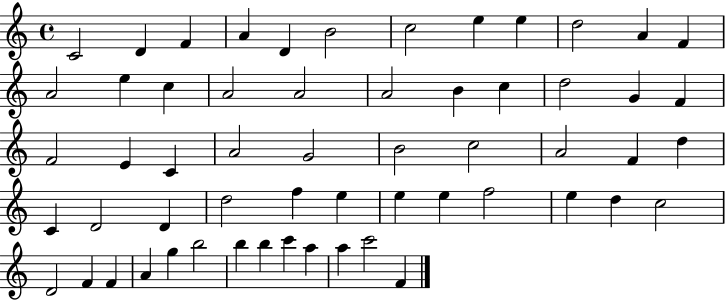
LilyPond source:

{
  \clef treble
  \time 4/4
  \defaultTimeSignature
  \key c \major
  c'2 d'4 f'4 | a'4 d'4 b'2 | c''2 e''4 e''4 | d''2 a'4 f'4 | \break a'2 e''4 c''4 | a'2 a'2 | a'2 b'4 c''4 | d''2 g'4 f'4 | \break f'2 e'4 c'4 | a'2 g'2 | b'2 c''2 | a'2 f'4 d''4 | \break c'4 d'2 d'4 | d''2 f''4 e''4 | e''4 e''4 f''2 | e''4 d''4 c''2 | \break d'2 f'4 f'4 | a'4 g''4 b''2 | b''4 b''4 c'''4 a''4 | a''4 c'''2 f'4 | \break \bar "|."
}